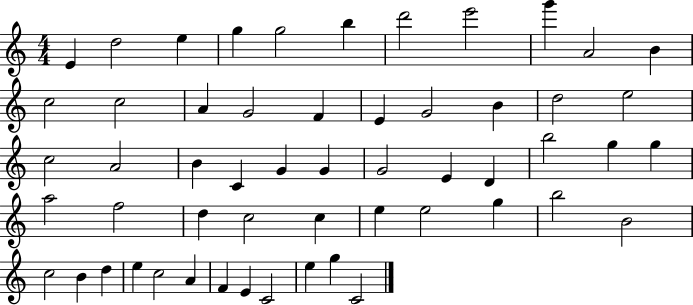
E4/q D5/h E5/q G5/q G5/h B5/q D6/h E6/h G6/q A4/h B4/q C5/h C5/h A4/q G4/h F4/q E4/q G4/h B4/q D5/h E5/h C5/h A4/h B4/q C4/q G4/q G4/q G4/h E4/q D4/q B5/h G5/q G5/q A5/h F5/h D5/q C5/h C5/q E5/q E5/h G5/q B5/h B4/h C5/h B4/q D5/q E5/q C5/h A4/q F4/q E4/q C4/h E5/q G5/q C4/h